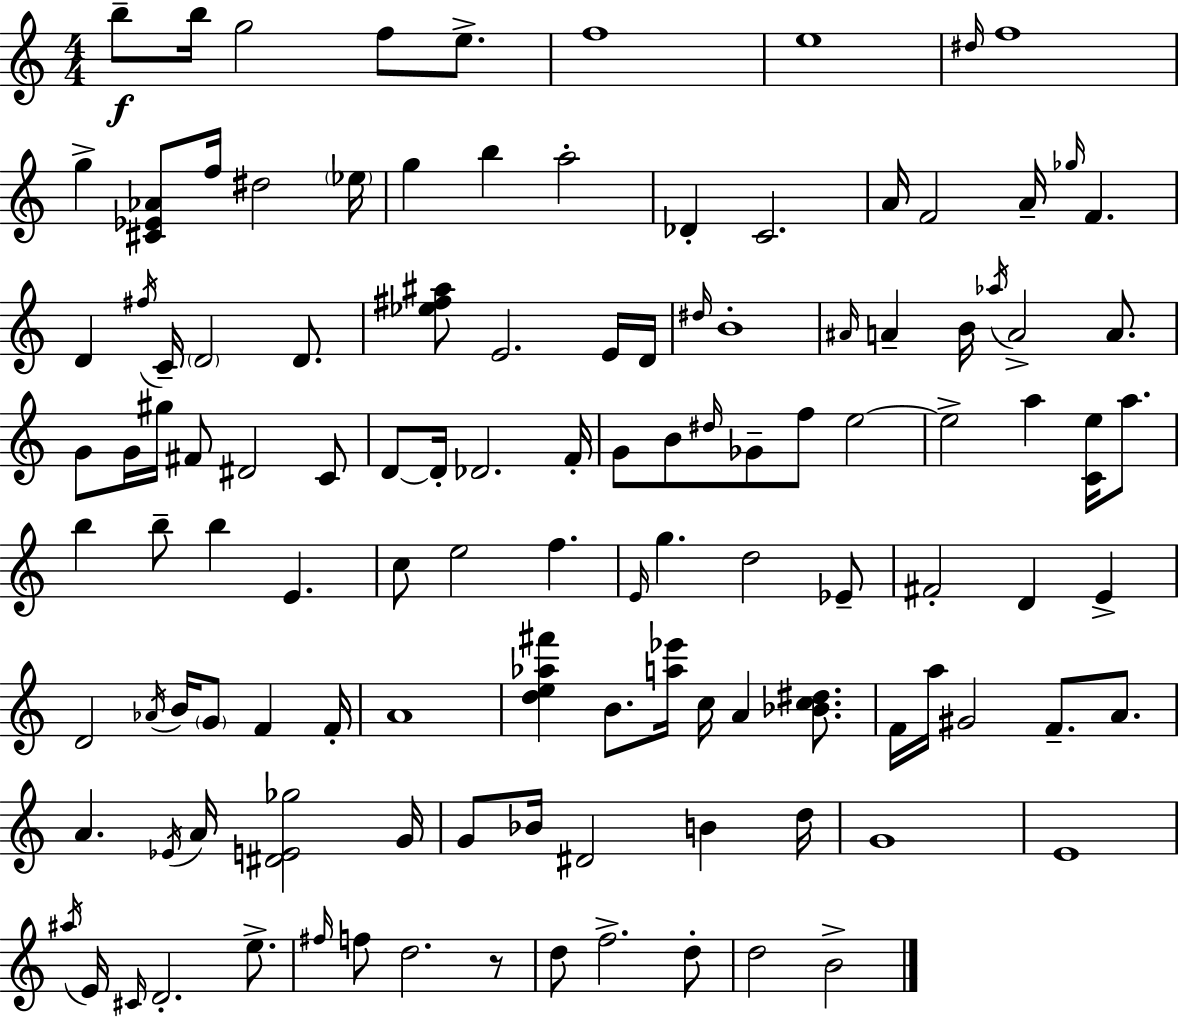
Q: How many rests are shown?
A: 1